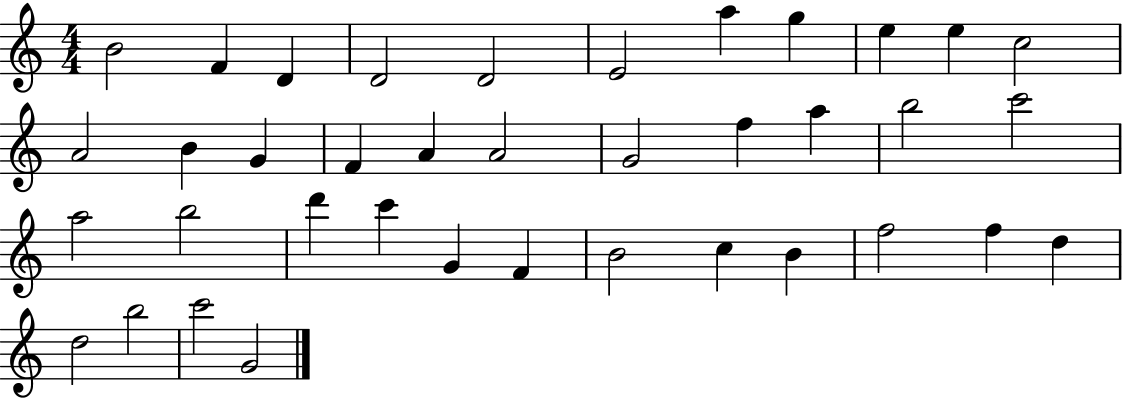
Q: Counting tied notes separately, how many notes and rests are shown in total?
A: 38